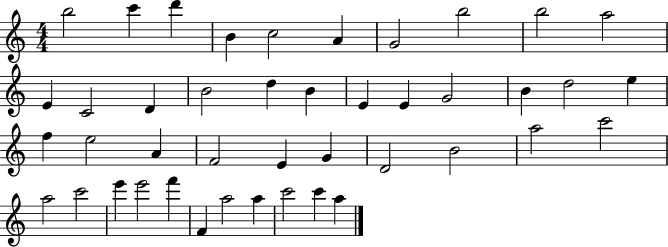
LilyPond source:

{
  \clef treble
  \numericTimeSignature
  \time 4/4
  \key c \major
  b''2 c'''4 d'''4 | b'4 c''2 a'4 | g'2 b''2 | b''2 a''2 | \break e'4 c'2 d'4 | b'2 d''4 b'4 | e'4 e'4 g'2 | b'4 d''2 e''4 | \break f''4 e''2 a'4 | f'2 e'4 g'4 | d'2 b'2 | a''2 c'''2 | \break a''2 c'''2 | e'''4 e'''2 f'''4 | f'4 a''2 a''4 | c'''2 c'''4 a''4 | \break \bar "|."
}